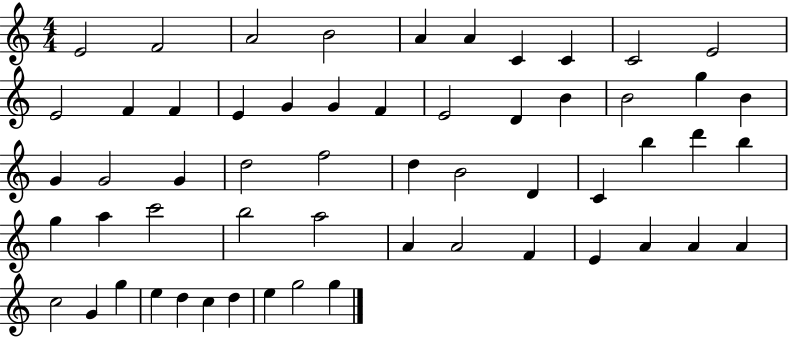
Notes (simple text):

E4/h F4/h A4/h B4/h A4/q A4/q C4/q C4/q C4/h E4/h E4/h F4/q F4/q E4/q G4/q G4/q F4/q E4/h D4/q B4/q B4/h G5/q B4/q G4/q G4/h G4/q D5/h F5/h D5/q B4/h D4/q C4/q B5/q D6/q B5/q G5/q A5/q C6/h B5/h A5/h A4/q A4/h F4/q E4/q A4/q A4/q A4/q C5/h G4/q G5/q E5/q D5/q C5/q D5/q E5/q G5/h G5/q